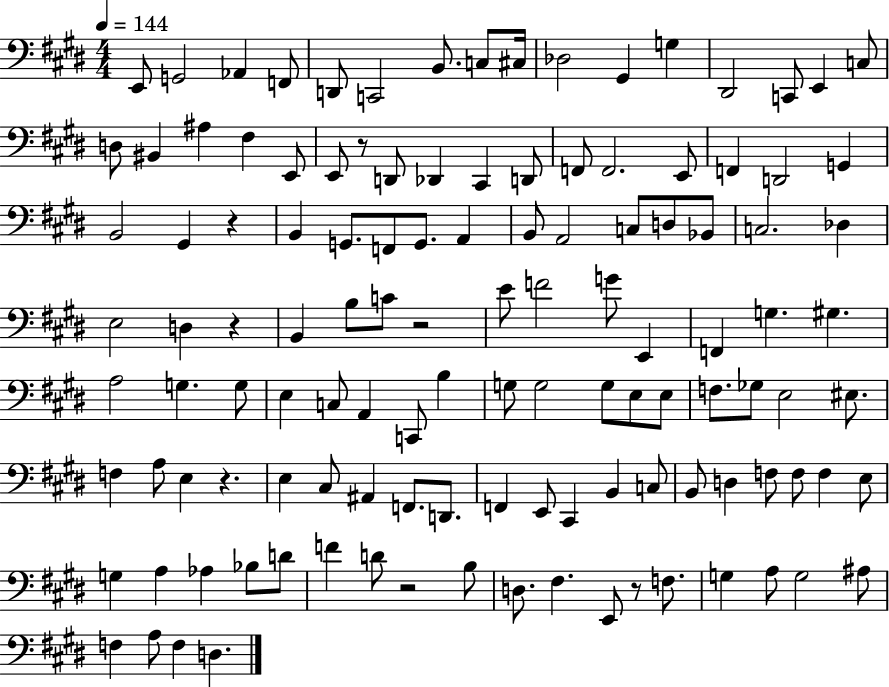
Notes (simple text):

E2/e G2/h Ab2/q F2/e D2/e C2/h B2/e. C3/e C#3/s Db3/h G#2/q G3/q D#2/h C2/e E2/q C3/e D3/e B#2/q A#3/q F#3/q E2/e E2/e R/e D2/e Db2/q C#2/q D2/e F2/e F2/h. E2/e F2/q D2/h G2/q B2/h G#2/q R/q B2/q G2/e. F2/e G2/e. A2/q B2/e A2/h C3/e D3/e Bb2/e C3/h. Db3/q E3/h D3/q R/q B2/q B3/e C4/e R/h E4/e F4/h G4/e E2/q F2/q G3/q. G#3/q. A3/h G3/q. G3/e E3/q C3/e A2/q C2/e B3/q G3/e G3/h G3/e E3/e E3/e F3/e. Gb3/e E3/h E#3/e. F3/q A3/e E3/q R/q. E3/q C#3/e A#2/q F2/e. D2/e. F2/q E2/e C#2/q B2/q C3/e B2/e D3/q F3/e F3/e F3/q E3/e G3/q A3/q Ab3/q Bb3/e D4/e F4/q D4/e R/h B3/e D3/e. F#3/q. E2/e R/e F3/e. G3/q A3/e G3/h A#3/e F3/q A3/e F3/q D3/q.